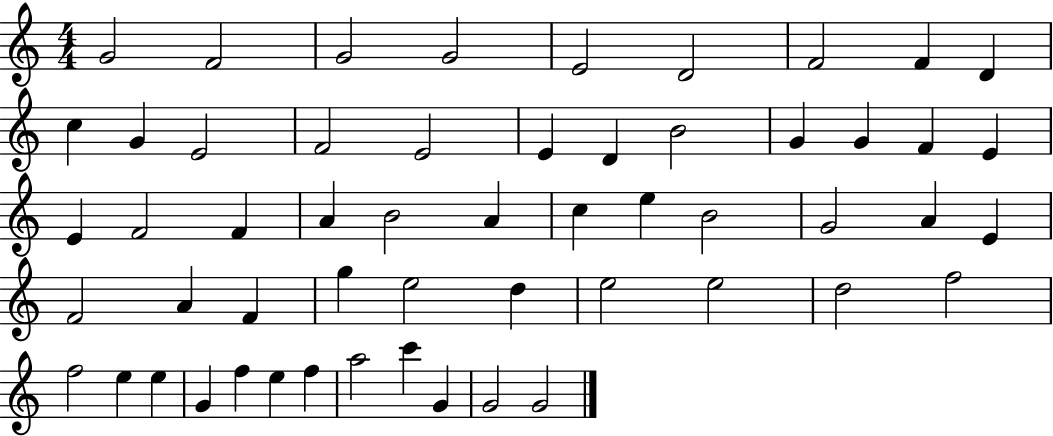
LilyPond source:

{
  \clef treble
  \numericTimeSignature
  \time 4/4
  \key c \major
  g'2 f'2 | g'2 g'2 | e'2 d'2 | f'2 f'4 d'4 | \break c''4 g'4 e'2 | f'2 e'2 | e'4 d'4 b'2 | g'4 g'4 f'4 e'4 | \break e'4 f'2 f'4 | a'4 b'2 a'4 | c''4 e''4 b'2 | g'2 a'4 e'4 | \break f'2 a'4 f'4 | g''4 e''2 d''4 | e''2 e''2 | d''2 f''2 | \break f''2 e''4 e''4 | g'4 f''4 e''4 f''4 | a''2 c'''4 g'4 | g'2 g'2 | \break \bar "|."
}